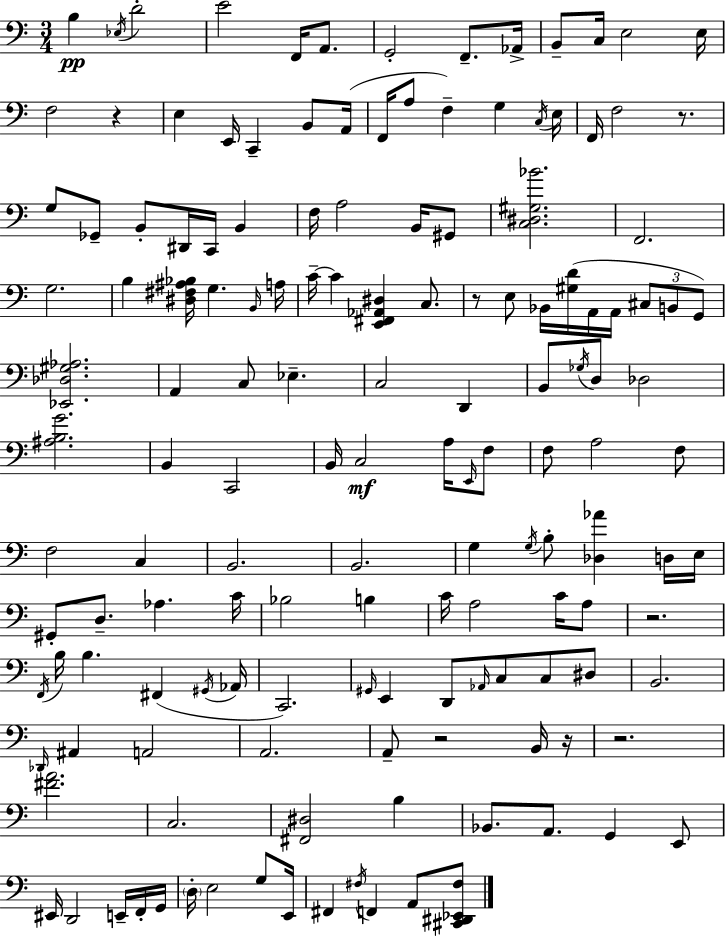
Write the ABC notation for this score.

X:1
T:
M:3/4
L:1/8
K:C clef=bass
!pp!B,2 {/_E,/2} .D4 | E4 F,,/2 A,,3/2 | .G,,4 !tenuto!F,,3/2 !accent!_A,,/2 | !tenuto!B,, C,/2 E,4 E,/2 |
F,4 z2 | E,2 E,,/2 !tenuto!C,,2 B,, (A,,/2 | F,,/2 A, !tenuto!F,2) G,2 {/C,/2} E,/2 | F,,/2 F,4 z3/2 |
G, !tenuto!_G,, .B,, ^D,,/2 C,,/2 B,,2 | F,/2 A,4 B,,/2 ^G,, | [C,^D,^G,_B]6 | F,,6 |
G,6 | B,2 [^D,^F,^A,_B,]/2 G,3 {=B,,/2} =A,/2 | !tenuto!C/2- C2 [E,,^F,,_A,,^D,]2 C,3/2 | z E, _B,,/2 ([^G,D]/2 A,,/2 A,,/2 (3^C, =B,, =G,,) |
[_E,,_D,^G,_A,]6 | A,,2 C, !tenuto!_E,3 | C,4 D,,2 | B,, {/_G,/2} D, _D,4 |
[^A,B,G]6 | B,,2 C,,4 | B,,/2 !mf!C,4 A,/2 {E,,/2} F, | F, A,4 F, |
F,4 C,2 | B,,6 | B,,6 | G,2 {/G,/2} .B, [_D,_A]2 =D,/2 E,/2 |
.^G,, !tenuto!D,3/2 _A,3 C/2 | _B,4 =B,2 | C/2 A,4 C/2 A, | z6 |
{/F,,/2} B,/2 B,3 (^F,,2 {/^G,,/2} _A,,/2 | C,,6) | {^G,,/2} E,,2 D,, {_A,,/2} C, C, ^D, | B,,6 |
{_D,,/2} ^A,,2 =A,,4 | A,,6 | !tenuto!A,, z4 B,,/2 z/2 | z6 |
[^FA]6 | C,6 | [^F,,^D,]4 B,2 | _B,,3/2 A,,3/2 G,,2 E,, |
^E,,/2 D,,4 !tenuto!=E,,/2 .F,,/2 G,,/2 | .D,/2 E,4 G, E,,/2 | ^F,,2 {/^F,/2} =F,,2 A,, [^C,,^D,,_E,,^F,] |]